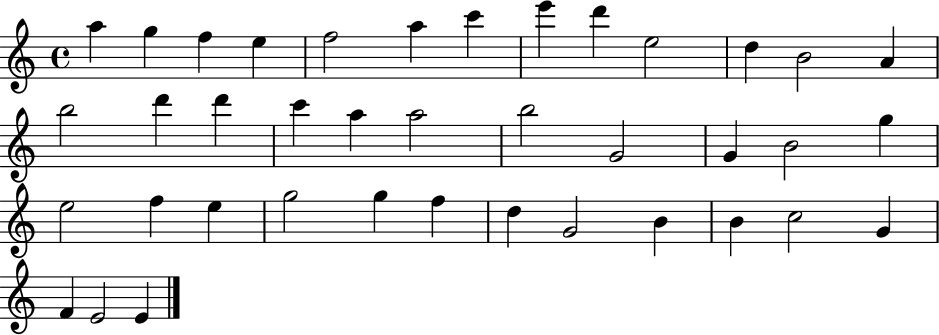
A5/q G5/q F5/q E5/q F5/h A5/q C6/q E6/q D6/q E5/h D5/q B4/h A4/q B5/h D6/q D6/q C6/q A5/q A5/h B5/h G4/h G4/q B4/h G5/q E5/h F5/q E5/q G5/h G5/q F5/q D5/q G4/h B4/q B4/q C5/h G4/q F4/q E4/h E4/q